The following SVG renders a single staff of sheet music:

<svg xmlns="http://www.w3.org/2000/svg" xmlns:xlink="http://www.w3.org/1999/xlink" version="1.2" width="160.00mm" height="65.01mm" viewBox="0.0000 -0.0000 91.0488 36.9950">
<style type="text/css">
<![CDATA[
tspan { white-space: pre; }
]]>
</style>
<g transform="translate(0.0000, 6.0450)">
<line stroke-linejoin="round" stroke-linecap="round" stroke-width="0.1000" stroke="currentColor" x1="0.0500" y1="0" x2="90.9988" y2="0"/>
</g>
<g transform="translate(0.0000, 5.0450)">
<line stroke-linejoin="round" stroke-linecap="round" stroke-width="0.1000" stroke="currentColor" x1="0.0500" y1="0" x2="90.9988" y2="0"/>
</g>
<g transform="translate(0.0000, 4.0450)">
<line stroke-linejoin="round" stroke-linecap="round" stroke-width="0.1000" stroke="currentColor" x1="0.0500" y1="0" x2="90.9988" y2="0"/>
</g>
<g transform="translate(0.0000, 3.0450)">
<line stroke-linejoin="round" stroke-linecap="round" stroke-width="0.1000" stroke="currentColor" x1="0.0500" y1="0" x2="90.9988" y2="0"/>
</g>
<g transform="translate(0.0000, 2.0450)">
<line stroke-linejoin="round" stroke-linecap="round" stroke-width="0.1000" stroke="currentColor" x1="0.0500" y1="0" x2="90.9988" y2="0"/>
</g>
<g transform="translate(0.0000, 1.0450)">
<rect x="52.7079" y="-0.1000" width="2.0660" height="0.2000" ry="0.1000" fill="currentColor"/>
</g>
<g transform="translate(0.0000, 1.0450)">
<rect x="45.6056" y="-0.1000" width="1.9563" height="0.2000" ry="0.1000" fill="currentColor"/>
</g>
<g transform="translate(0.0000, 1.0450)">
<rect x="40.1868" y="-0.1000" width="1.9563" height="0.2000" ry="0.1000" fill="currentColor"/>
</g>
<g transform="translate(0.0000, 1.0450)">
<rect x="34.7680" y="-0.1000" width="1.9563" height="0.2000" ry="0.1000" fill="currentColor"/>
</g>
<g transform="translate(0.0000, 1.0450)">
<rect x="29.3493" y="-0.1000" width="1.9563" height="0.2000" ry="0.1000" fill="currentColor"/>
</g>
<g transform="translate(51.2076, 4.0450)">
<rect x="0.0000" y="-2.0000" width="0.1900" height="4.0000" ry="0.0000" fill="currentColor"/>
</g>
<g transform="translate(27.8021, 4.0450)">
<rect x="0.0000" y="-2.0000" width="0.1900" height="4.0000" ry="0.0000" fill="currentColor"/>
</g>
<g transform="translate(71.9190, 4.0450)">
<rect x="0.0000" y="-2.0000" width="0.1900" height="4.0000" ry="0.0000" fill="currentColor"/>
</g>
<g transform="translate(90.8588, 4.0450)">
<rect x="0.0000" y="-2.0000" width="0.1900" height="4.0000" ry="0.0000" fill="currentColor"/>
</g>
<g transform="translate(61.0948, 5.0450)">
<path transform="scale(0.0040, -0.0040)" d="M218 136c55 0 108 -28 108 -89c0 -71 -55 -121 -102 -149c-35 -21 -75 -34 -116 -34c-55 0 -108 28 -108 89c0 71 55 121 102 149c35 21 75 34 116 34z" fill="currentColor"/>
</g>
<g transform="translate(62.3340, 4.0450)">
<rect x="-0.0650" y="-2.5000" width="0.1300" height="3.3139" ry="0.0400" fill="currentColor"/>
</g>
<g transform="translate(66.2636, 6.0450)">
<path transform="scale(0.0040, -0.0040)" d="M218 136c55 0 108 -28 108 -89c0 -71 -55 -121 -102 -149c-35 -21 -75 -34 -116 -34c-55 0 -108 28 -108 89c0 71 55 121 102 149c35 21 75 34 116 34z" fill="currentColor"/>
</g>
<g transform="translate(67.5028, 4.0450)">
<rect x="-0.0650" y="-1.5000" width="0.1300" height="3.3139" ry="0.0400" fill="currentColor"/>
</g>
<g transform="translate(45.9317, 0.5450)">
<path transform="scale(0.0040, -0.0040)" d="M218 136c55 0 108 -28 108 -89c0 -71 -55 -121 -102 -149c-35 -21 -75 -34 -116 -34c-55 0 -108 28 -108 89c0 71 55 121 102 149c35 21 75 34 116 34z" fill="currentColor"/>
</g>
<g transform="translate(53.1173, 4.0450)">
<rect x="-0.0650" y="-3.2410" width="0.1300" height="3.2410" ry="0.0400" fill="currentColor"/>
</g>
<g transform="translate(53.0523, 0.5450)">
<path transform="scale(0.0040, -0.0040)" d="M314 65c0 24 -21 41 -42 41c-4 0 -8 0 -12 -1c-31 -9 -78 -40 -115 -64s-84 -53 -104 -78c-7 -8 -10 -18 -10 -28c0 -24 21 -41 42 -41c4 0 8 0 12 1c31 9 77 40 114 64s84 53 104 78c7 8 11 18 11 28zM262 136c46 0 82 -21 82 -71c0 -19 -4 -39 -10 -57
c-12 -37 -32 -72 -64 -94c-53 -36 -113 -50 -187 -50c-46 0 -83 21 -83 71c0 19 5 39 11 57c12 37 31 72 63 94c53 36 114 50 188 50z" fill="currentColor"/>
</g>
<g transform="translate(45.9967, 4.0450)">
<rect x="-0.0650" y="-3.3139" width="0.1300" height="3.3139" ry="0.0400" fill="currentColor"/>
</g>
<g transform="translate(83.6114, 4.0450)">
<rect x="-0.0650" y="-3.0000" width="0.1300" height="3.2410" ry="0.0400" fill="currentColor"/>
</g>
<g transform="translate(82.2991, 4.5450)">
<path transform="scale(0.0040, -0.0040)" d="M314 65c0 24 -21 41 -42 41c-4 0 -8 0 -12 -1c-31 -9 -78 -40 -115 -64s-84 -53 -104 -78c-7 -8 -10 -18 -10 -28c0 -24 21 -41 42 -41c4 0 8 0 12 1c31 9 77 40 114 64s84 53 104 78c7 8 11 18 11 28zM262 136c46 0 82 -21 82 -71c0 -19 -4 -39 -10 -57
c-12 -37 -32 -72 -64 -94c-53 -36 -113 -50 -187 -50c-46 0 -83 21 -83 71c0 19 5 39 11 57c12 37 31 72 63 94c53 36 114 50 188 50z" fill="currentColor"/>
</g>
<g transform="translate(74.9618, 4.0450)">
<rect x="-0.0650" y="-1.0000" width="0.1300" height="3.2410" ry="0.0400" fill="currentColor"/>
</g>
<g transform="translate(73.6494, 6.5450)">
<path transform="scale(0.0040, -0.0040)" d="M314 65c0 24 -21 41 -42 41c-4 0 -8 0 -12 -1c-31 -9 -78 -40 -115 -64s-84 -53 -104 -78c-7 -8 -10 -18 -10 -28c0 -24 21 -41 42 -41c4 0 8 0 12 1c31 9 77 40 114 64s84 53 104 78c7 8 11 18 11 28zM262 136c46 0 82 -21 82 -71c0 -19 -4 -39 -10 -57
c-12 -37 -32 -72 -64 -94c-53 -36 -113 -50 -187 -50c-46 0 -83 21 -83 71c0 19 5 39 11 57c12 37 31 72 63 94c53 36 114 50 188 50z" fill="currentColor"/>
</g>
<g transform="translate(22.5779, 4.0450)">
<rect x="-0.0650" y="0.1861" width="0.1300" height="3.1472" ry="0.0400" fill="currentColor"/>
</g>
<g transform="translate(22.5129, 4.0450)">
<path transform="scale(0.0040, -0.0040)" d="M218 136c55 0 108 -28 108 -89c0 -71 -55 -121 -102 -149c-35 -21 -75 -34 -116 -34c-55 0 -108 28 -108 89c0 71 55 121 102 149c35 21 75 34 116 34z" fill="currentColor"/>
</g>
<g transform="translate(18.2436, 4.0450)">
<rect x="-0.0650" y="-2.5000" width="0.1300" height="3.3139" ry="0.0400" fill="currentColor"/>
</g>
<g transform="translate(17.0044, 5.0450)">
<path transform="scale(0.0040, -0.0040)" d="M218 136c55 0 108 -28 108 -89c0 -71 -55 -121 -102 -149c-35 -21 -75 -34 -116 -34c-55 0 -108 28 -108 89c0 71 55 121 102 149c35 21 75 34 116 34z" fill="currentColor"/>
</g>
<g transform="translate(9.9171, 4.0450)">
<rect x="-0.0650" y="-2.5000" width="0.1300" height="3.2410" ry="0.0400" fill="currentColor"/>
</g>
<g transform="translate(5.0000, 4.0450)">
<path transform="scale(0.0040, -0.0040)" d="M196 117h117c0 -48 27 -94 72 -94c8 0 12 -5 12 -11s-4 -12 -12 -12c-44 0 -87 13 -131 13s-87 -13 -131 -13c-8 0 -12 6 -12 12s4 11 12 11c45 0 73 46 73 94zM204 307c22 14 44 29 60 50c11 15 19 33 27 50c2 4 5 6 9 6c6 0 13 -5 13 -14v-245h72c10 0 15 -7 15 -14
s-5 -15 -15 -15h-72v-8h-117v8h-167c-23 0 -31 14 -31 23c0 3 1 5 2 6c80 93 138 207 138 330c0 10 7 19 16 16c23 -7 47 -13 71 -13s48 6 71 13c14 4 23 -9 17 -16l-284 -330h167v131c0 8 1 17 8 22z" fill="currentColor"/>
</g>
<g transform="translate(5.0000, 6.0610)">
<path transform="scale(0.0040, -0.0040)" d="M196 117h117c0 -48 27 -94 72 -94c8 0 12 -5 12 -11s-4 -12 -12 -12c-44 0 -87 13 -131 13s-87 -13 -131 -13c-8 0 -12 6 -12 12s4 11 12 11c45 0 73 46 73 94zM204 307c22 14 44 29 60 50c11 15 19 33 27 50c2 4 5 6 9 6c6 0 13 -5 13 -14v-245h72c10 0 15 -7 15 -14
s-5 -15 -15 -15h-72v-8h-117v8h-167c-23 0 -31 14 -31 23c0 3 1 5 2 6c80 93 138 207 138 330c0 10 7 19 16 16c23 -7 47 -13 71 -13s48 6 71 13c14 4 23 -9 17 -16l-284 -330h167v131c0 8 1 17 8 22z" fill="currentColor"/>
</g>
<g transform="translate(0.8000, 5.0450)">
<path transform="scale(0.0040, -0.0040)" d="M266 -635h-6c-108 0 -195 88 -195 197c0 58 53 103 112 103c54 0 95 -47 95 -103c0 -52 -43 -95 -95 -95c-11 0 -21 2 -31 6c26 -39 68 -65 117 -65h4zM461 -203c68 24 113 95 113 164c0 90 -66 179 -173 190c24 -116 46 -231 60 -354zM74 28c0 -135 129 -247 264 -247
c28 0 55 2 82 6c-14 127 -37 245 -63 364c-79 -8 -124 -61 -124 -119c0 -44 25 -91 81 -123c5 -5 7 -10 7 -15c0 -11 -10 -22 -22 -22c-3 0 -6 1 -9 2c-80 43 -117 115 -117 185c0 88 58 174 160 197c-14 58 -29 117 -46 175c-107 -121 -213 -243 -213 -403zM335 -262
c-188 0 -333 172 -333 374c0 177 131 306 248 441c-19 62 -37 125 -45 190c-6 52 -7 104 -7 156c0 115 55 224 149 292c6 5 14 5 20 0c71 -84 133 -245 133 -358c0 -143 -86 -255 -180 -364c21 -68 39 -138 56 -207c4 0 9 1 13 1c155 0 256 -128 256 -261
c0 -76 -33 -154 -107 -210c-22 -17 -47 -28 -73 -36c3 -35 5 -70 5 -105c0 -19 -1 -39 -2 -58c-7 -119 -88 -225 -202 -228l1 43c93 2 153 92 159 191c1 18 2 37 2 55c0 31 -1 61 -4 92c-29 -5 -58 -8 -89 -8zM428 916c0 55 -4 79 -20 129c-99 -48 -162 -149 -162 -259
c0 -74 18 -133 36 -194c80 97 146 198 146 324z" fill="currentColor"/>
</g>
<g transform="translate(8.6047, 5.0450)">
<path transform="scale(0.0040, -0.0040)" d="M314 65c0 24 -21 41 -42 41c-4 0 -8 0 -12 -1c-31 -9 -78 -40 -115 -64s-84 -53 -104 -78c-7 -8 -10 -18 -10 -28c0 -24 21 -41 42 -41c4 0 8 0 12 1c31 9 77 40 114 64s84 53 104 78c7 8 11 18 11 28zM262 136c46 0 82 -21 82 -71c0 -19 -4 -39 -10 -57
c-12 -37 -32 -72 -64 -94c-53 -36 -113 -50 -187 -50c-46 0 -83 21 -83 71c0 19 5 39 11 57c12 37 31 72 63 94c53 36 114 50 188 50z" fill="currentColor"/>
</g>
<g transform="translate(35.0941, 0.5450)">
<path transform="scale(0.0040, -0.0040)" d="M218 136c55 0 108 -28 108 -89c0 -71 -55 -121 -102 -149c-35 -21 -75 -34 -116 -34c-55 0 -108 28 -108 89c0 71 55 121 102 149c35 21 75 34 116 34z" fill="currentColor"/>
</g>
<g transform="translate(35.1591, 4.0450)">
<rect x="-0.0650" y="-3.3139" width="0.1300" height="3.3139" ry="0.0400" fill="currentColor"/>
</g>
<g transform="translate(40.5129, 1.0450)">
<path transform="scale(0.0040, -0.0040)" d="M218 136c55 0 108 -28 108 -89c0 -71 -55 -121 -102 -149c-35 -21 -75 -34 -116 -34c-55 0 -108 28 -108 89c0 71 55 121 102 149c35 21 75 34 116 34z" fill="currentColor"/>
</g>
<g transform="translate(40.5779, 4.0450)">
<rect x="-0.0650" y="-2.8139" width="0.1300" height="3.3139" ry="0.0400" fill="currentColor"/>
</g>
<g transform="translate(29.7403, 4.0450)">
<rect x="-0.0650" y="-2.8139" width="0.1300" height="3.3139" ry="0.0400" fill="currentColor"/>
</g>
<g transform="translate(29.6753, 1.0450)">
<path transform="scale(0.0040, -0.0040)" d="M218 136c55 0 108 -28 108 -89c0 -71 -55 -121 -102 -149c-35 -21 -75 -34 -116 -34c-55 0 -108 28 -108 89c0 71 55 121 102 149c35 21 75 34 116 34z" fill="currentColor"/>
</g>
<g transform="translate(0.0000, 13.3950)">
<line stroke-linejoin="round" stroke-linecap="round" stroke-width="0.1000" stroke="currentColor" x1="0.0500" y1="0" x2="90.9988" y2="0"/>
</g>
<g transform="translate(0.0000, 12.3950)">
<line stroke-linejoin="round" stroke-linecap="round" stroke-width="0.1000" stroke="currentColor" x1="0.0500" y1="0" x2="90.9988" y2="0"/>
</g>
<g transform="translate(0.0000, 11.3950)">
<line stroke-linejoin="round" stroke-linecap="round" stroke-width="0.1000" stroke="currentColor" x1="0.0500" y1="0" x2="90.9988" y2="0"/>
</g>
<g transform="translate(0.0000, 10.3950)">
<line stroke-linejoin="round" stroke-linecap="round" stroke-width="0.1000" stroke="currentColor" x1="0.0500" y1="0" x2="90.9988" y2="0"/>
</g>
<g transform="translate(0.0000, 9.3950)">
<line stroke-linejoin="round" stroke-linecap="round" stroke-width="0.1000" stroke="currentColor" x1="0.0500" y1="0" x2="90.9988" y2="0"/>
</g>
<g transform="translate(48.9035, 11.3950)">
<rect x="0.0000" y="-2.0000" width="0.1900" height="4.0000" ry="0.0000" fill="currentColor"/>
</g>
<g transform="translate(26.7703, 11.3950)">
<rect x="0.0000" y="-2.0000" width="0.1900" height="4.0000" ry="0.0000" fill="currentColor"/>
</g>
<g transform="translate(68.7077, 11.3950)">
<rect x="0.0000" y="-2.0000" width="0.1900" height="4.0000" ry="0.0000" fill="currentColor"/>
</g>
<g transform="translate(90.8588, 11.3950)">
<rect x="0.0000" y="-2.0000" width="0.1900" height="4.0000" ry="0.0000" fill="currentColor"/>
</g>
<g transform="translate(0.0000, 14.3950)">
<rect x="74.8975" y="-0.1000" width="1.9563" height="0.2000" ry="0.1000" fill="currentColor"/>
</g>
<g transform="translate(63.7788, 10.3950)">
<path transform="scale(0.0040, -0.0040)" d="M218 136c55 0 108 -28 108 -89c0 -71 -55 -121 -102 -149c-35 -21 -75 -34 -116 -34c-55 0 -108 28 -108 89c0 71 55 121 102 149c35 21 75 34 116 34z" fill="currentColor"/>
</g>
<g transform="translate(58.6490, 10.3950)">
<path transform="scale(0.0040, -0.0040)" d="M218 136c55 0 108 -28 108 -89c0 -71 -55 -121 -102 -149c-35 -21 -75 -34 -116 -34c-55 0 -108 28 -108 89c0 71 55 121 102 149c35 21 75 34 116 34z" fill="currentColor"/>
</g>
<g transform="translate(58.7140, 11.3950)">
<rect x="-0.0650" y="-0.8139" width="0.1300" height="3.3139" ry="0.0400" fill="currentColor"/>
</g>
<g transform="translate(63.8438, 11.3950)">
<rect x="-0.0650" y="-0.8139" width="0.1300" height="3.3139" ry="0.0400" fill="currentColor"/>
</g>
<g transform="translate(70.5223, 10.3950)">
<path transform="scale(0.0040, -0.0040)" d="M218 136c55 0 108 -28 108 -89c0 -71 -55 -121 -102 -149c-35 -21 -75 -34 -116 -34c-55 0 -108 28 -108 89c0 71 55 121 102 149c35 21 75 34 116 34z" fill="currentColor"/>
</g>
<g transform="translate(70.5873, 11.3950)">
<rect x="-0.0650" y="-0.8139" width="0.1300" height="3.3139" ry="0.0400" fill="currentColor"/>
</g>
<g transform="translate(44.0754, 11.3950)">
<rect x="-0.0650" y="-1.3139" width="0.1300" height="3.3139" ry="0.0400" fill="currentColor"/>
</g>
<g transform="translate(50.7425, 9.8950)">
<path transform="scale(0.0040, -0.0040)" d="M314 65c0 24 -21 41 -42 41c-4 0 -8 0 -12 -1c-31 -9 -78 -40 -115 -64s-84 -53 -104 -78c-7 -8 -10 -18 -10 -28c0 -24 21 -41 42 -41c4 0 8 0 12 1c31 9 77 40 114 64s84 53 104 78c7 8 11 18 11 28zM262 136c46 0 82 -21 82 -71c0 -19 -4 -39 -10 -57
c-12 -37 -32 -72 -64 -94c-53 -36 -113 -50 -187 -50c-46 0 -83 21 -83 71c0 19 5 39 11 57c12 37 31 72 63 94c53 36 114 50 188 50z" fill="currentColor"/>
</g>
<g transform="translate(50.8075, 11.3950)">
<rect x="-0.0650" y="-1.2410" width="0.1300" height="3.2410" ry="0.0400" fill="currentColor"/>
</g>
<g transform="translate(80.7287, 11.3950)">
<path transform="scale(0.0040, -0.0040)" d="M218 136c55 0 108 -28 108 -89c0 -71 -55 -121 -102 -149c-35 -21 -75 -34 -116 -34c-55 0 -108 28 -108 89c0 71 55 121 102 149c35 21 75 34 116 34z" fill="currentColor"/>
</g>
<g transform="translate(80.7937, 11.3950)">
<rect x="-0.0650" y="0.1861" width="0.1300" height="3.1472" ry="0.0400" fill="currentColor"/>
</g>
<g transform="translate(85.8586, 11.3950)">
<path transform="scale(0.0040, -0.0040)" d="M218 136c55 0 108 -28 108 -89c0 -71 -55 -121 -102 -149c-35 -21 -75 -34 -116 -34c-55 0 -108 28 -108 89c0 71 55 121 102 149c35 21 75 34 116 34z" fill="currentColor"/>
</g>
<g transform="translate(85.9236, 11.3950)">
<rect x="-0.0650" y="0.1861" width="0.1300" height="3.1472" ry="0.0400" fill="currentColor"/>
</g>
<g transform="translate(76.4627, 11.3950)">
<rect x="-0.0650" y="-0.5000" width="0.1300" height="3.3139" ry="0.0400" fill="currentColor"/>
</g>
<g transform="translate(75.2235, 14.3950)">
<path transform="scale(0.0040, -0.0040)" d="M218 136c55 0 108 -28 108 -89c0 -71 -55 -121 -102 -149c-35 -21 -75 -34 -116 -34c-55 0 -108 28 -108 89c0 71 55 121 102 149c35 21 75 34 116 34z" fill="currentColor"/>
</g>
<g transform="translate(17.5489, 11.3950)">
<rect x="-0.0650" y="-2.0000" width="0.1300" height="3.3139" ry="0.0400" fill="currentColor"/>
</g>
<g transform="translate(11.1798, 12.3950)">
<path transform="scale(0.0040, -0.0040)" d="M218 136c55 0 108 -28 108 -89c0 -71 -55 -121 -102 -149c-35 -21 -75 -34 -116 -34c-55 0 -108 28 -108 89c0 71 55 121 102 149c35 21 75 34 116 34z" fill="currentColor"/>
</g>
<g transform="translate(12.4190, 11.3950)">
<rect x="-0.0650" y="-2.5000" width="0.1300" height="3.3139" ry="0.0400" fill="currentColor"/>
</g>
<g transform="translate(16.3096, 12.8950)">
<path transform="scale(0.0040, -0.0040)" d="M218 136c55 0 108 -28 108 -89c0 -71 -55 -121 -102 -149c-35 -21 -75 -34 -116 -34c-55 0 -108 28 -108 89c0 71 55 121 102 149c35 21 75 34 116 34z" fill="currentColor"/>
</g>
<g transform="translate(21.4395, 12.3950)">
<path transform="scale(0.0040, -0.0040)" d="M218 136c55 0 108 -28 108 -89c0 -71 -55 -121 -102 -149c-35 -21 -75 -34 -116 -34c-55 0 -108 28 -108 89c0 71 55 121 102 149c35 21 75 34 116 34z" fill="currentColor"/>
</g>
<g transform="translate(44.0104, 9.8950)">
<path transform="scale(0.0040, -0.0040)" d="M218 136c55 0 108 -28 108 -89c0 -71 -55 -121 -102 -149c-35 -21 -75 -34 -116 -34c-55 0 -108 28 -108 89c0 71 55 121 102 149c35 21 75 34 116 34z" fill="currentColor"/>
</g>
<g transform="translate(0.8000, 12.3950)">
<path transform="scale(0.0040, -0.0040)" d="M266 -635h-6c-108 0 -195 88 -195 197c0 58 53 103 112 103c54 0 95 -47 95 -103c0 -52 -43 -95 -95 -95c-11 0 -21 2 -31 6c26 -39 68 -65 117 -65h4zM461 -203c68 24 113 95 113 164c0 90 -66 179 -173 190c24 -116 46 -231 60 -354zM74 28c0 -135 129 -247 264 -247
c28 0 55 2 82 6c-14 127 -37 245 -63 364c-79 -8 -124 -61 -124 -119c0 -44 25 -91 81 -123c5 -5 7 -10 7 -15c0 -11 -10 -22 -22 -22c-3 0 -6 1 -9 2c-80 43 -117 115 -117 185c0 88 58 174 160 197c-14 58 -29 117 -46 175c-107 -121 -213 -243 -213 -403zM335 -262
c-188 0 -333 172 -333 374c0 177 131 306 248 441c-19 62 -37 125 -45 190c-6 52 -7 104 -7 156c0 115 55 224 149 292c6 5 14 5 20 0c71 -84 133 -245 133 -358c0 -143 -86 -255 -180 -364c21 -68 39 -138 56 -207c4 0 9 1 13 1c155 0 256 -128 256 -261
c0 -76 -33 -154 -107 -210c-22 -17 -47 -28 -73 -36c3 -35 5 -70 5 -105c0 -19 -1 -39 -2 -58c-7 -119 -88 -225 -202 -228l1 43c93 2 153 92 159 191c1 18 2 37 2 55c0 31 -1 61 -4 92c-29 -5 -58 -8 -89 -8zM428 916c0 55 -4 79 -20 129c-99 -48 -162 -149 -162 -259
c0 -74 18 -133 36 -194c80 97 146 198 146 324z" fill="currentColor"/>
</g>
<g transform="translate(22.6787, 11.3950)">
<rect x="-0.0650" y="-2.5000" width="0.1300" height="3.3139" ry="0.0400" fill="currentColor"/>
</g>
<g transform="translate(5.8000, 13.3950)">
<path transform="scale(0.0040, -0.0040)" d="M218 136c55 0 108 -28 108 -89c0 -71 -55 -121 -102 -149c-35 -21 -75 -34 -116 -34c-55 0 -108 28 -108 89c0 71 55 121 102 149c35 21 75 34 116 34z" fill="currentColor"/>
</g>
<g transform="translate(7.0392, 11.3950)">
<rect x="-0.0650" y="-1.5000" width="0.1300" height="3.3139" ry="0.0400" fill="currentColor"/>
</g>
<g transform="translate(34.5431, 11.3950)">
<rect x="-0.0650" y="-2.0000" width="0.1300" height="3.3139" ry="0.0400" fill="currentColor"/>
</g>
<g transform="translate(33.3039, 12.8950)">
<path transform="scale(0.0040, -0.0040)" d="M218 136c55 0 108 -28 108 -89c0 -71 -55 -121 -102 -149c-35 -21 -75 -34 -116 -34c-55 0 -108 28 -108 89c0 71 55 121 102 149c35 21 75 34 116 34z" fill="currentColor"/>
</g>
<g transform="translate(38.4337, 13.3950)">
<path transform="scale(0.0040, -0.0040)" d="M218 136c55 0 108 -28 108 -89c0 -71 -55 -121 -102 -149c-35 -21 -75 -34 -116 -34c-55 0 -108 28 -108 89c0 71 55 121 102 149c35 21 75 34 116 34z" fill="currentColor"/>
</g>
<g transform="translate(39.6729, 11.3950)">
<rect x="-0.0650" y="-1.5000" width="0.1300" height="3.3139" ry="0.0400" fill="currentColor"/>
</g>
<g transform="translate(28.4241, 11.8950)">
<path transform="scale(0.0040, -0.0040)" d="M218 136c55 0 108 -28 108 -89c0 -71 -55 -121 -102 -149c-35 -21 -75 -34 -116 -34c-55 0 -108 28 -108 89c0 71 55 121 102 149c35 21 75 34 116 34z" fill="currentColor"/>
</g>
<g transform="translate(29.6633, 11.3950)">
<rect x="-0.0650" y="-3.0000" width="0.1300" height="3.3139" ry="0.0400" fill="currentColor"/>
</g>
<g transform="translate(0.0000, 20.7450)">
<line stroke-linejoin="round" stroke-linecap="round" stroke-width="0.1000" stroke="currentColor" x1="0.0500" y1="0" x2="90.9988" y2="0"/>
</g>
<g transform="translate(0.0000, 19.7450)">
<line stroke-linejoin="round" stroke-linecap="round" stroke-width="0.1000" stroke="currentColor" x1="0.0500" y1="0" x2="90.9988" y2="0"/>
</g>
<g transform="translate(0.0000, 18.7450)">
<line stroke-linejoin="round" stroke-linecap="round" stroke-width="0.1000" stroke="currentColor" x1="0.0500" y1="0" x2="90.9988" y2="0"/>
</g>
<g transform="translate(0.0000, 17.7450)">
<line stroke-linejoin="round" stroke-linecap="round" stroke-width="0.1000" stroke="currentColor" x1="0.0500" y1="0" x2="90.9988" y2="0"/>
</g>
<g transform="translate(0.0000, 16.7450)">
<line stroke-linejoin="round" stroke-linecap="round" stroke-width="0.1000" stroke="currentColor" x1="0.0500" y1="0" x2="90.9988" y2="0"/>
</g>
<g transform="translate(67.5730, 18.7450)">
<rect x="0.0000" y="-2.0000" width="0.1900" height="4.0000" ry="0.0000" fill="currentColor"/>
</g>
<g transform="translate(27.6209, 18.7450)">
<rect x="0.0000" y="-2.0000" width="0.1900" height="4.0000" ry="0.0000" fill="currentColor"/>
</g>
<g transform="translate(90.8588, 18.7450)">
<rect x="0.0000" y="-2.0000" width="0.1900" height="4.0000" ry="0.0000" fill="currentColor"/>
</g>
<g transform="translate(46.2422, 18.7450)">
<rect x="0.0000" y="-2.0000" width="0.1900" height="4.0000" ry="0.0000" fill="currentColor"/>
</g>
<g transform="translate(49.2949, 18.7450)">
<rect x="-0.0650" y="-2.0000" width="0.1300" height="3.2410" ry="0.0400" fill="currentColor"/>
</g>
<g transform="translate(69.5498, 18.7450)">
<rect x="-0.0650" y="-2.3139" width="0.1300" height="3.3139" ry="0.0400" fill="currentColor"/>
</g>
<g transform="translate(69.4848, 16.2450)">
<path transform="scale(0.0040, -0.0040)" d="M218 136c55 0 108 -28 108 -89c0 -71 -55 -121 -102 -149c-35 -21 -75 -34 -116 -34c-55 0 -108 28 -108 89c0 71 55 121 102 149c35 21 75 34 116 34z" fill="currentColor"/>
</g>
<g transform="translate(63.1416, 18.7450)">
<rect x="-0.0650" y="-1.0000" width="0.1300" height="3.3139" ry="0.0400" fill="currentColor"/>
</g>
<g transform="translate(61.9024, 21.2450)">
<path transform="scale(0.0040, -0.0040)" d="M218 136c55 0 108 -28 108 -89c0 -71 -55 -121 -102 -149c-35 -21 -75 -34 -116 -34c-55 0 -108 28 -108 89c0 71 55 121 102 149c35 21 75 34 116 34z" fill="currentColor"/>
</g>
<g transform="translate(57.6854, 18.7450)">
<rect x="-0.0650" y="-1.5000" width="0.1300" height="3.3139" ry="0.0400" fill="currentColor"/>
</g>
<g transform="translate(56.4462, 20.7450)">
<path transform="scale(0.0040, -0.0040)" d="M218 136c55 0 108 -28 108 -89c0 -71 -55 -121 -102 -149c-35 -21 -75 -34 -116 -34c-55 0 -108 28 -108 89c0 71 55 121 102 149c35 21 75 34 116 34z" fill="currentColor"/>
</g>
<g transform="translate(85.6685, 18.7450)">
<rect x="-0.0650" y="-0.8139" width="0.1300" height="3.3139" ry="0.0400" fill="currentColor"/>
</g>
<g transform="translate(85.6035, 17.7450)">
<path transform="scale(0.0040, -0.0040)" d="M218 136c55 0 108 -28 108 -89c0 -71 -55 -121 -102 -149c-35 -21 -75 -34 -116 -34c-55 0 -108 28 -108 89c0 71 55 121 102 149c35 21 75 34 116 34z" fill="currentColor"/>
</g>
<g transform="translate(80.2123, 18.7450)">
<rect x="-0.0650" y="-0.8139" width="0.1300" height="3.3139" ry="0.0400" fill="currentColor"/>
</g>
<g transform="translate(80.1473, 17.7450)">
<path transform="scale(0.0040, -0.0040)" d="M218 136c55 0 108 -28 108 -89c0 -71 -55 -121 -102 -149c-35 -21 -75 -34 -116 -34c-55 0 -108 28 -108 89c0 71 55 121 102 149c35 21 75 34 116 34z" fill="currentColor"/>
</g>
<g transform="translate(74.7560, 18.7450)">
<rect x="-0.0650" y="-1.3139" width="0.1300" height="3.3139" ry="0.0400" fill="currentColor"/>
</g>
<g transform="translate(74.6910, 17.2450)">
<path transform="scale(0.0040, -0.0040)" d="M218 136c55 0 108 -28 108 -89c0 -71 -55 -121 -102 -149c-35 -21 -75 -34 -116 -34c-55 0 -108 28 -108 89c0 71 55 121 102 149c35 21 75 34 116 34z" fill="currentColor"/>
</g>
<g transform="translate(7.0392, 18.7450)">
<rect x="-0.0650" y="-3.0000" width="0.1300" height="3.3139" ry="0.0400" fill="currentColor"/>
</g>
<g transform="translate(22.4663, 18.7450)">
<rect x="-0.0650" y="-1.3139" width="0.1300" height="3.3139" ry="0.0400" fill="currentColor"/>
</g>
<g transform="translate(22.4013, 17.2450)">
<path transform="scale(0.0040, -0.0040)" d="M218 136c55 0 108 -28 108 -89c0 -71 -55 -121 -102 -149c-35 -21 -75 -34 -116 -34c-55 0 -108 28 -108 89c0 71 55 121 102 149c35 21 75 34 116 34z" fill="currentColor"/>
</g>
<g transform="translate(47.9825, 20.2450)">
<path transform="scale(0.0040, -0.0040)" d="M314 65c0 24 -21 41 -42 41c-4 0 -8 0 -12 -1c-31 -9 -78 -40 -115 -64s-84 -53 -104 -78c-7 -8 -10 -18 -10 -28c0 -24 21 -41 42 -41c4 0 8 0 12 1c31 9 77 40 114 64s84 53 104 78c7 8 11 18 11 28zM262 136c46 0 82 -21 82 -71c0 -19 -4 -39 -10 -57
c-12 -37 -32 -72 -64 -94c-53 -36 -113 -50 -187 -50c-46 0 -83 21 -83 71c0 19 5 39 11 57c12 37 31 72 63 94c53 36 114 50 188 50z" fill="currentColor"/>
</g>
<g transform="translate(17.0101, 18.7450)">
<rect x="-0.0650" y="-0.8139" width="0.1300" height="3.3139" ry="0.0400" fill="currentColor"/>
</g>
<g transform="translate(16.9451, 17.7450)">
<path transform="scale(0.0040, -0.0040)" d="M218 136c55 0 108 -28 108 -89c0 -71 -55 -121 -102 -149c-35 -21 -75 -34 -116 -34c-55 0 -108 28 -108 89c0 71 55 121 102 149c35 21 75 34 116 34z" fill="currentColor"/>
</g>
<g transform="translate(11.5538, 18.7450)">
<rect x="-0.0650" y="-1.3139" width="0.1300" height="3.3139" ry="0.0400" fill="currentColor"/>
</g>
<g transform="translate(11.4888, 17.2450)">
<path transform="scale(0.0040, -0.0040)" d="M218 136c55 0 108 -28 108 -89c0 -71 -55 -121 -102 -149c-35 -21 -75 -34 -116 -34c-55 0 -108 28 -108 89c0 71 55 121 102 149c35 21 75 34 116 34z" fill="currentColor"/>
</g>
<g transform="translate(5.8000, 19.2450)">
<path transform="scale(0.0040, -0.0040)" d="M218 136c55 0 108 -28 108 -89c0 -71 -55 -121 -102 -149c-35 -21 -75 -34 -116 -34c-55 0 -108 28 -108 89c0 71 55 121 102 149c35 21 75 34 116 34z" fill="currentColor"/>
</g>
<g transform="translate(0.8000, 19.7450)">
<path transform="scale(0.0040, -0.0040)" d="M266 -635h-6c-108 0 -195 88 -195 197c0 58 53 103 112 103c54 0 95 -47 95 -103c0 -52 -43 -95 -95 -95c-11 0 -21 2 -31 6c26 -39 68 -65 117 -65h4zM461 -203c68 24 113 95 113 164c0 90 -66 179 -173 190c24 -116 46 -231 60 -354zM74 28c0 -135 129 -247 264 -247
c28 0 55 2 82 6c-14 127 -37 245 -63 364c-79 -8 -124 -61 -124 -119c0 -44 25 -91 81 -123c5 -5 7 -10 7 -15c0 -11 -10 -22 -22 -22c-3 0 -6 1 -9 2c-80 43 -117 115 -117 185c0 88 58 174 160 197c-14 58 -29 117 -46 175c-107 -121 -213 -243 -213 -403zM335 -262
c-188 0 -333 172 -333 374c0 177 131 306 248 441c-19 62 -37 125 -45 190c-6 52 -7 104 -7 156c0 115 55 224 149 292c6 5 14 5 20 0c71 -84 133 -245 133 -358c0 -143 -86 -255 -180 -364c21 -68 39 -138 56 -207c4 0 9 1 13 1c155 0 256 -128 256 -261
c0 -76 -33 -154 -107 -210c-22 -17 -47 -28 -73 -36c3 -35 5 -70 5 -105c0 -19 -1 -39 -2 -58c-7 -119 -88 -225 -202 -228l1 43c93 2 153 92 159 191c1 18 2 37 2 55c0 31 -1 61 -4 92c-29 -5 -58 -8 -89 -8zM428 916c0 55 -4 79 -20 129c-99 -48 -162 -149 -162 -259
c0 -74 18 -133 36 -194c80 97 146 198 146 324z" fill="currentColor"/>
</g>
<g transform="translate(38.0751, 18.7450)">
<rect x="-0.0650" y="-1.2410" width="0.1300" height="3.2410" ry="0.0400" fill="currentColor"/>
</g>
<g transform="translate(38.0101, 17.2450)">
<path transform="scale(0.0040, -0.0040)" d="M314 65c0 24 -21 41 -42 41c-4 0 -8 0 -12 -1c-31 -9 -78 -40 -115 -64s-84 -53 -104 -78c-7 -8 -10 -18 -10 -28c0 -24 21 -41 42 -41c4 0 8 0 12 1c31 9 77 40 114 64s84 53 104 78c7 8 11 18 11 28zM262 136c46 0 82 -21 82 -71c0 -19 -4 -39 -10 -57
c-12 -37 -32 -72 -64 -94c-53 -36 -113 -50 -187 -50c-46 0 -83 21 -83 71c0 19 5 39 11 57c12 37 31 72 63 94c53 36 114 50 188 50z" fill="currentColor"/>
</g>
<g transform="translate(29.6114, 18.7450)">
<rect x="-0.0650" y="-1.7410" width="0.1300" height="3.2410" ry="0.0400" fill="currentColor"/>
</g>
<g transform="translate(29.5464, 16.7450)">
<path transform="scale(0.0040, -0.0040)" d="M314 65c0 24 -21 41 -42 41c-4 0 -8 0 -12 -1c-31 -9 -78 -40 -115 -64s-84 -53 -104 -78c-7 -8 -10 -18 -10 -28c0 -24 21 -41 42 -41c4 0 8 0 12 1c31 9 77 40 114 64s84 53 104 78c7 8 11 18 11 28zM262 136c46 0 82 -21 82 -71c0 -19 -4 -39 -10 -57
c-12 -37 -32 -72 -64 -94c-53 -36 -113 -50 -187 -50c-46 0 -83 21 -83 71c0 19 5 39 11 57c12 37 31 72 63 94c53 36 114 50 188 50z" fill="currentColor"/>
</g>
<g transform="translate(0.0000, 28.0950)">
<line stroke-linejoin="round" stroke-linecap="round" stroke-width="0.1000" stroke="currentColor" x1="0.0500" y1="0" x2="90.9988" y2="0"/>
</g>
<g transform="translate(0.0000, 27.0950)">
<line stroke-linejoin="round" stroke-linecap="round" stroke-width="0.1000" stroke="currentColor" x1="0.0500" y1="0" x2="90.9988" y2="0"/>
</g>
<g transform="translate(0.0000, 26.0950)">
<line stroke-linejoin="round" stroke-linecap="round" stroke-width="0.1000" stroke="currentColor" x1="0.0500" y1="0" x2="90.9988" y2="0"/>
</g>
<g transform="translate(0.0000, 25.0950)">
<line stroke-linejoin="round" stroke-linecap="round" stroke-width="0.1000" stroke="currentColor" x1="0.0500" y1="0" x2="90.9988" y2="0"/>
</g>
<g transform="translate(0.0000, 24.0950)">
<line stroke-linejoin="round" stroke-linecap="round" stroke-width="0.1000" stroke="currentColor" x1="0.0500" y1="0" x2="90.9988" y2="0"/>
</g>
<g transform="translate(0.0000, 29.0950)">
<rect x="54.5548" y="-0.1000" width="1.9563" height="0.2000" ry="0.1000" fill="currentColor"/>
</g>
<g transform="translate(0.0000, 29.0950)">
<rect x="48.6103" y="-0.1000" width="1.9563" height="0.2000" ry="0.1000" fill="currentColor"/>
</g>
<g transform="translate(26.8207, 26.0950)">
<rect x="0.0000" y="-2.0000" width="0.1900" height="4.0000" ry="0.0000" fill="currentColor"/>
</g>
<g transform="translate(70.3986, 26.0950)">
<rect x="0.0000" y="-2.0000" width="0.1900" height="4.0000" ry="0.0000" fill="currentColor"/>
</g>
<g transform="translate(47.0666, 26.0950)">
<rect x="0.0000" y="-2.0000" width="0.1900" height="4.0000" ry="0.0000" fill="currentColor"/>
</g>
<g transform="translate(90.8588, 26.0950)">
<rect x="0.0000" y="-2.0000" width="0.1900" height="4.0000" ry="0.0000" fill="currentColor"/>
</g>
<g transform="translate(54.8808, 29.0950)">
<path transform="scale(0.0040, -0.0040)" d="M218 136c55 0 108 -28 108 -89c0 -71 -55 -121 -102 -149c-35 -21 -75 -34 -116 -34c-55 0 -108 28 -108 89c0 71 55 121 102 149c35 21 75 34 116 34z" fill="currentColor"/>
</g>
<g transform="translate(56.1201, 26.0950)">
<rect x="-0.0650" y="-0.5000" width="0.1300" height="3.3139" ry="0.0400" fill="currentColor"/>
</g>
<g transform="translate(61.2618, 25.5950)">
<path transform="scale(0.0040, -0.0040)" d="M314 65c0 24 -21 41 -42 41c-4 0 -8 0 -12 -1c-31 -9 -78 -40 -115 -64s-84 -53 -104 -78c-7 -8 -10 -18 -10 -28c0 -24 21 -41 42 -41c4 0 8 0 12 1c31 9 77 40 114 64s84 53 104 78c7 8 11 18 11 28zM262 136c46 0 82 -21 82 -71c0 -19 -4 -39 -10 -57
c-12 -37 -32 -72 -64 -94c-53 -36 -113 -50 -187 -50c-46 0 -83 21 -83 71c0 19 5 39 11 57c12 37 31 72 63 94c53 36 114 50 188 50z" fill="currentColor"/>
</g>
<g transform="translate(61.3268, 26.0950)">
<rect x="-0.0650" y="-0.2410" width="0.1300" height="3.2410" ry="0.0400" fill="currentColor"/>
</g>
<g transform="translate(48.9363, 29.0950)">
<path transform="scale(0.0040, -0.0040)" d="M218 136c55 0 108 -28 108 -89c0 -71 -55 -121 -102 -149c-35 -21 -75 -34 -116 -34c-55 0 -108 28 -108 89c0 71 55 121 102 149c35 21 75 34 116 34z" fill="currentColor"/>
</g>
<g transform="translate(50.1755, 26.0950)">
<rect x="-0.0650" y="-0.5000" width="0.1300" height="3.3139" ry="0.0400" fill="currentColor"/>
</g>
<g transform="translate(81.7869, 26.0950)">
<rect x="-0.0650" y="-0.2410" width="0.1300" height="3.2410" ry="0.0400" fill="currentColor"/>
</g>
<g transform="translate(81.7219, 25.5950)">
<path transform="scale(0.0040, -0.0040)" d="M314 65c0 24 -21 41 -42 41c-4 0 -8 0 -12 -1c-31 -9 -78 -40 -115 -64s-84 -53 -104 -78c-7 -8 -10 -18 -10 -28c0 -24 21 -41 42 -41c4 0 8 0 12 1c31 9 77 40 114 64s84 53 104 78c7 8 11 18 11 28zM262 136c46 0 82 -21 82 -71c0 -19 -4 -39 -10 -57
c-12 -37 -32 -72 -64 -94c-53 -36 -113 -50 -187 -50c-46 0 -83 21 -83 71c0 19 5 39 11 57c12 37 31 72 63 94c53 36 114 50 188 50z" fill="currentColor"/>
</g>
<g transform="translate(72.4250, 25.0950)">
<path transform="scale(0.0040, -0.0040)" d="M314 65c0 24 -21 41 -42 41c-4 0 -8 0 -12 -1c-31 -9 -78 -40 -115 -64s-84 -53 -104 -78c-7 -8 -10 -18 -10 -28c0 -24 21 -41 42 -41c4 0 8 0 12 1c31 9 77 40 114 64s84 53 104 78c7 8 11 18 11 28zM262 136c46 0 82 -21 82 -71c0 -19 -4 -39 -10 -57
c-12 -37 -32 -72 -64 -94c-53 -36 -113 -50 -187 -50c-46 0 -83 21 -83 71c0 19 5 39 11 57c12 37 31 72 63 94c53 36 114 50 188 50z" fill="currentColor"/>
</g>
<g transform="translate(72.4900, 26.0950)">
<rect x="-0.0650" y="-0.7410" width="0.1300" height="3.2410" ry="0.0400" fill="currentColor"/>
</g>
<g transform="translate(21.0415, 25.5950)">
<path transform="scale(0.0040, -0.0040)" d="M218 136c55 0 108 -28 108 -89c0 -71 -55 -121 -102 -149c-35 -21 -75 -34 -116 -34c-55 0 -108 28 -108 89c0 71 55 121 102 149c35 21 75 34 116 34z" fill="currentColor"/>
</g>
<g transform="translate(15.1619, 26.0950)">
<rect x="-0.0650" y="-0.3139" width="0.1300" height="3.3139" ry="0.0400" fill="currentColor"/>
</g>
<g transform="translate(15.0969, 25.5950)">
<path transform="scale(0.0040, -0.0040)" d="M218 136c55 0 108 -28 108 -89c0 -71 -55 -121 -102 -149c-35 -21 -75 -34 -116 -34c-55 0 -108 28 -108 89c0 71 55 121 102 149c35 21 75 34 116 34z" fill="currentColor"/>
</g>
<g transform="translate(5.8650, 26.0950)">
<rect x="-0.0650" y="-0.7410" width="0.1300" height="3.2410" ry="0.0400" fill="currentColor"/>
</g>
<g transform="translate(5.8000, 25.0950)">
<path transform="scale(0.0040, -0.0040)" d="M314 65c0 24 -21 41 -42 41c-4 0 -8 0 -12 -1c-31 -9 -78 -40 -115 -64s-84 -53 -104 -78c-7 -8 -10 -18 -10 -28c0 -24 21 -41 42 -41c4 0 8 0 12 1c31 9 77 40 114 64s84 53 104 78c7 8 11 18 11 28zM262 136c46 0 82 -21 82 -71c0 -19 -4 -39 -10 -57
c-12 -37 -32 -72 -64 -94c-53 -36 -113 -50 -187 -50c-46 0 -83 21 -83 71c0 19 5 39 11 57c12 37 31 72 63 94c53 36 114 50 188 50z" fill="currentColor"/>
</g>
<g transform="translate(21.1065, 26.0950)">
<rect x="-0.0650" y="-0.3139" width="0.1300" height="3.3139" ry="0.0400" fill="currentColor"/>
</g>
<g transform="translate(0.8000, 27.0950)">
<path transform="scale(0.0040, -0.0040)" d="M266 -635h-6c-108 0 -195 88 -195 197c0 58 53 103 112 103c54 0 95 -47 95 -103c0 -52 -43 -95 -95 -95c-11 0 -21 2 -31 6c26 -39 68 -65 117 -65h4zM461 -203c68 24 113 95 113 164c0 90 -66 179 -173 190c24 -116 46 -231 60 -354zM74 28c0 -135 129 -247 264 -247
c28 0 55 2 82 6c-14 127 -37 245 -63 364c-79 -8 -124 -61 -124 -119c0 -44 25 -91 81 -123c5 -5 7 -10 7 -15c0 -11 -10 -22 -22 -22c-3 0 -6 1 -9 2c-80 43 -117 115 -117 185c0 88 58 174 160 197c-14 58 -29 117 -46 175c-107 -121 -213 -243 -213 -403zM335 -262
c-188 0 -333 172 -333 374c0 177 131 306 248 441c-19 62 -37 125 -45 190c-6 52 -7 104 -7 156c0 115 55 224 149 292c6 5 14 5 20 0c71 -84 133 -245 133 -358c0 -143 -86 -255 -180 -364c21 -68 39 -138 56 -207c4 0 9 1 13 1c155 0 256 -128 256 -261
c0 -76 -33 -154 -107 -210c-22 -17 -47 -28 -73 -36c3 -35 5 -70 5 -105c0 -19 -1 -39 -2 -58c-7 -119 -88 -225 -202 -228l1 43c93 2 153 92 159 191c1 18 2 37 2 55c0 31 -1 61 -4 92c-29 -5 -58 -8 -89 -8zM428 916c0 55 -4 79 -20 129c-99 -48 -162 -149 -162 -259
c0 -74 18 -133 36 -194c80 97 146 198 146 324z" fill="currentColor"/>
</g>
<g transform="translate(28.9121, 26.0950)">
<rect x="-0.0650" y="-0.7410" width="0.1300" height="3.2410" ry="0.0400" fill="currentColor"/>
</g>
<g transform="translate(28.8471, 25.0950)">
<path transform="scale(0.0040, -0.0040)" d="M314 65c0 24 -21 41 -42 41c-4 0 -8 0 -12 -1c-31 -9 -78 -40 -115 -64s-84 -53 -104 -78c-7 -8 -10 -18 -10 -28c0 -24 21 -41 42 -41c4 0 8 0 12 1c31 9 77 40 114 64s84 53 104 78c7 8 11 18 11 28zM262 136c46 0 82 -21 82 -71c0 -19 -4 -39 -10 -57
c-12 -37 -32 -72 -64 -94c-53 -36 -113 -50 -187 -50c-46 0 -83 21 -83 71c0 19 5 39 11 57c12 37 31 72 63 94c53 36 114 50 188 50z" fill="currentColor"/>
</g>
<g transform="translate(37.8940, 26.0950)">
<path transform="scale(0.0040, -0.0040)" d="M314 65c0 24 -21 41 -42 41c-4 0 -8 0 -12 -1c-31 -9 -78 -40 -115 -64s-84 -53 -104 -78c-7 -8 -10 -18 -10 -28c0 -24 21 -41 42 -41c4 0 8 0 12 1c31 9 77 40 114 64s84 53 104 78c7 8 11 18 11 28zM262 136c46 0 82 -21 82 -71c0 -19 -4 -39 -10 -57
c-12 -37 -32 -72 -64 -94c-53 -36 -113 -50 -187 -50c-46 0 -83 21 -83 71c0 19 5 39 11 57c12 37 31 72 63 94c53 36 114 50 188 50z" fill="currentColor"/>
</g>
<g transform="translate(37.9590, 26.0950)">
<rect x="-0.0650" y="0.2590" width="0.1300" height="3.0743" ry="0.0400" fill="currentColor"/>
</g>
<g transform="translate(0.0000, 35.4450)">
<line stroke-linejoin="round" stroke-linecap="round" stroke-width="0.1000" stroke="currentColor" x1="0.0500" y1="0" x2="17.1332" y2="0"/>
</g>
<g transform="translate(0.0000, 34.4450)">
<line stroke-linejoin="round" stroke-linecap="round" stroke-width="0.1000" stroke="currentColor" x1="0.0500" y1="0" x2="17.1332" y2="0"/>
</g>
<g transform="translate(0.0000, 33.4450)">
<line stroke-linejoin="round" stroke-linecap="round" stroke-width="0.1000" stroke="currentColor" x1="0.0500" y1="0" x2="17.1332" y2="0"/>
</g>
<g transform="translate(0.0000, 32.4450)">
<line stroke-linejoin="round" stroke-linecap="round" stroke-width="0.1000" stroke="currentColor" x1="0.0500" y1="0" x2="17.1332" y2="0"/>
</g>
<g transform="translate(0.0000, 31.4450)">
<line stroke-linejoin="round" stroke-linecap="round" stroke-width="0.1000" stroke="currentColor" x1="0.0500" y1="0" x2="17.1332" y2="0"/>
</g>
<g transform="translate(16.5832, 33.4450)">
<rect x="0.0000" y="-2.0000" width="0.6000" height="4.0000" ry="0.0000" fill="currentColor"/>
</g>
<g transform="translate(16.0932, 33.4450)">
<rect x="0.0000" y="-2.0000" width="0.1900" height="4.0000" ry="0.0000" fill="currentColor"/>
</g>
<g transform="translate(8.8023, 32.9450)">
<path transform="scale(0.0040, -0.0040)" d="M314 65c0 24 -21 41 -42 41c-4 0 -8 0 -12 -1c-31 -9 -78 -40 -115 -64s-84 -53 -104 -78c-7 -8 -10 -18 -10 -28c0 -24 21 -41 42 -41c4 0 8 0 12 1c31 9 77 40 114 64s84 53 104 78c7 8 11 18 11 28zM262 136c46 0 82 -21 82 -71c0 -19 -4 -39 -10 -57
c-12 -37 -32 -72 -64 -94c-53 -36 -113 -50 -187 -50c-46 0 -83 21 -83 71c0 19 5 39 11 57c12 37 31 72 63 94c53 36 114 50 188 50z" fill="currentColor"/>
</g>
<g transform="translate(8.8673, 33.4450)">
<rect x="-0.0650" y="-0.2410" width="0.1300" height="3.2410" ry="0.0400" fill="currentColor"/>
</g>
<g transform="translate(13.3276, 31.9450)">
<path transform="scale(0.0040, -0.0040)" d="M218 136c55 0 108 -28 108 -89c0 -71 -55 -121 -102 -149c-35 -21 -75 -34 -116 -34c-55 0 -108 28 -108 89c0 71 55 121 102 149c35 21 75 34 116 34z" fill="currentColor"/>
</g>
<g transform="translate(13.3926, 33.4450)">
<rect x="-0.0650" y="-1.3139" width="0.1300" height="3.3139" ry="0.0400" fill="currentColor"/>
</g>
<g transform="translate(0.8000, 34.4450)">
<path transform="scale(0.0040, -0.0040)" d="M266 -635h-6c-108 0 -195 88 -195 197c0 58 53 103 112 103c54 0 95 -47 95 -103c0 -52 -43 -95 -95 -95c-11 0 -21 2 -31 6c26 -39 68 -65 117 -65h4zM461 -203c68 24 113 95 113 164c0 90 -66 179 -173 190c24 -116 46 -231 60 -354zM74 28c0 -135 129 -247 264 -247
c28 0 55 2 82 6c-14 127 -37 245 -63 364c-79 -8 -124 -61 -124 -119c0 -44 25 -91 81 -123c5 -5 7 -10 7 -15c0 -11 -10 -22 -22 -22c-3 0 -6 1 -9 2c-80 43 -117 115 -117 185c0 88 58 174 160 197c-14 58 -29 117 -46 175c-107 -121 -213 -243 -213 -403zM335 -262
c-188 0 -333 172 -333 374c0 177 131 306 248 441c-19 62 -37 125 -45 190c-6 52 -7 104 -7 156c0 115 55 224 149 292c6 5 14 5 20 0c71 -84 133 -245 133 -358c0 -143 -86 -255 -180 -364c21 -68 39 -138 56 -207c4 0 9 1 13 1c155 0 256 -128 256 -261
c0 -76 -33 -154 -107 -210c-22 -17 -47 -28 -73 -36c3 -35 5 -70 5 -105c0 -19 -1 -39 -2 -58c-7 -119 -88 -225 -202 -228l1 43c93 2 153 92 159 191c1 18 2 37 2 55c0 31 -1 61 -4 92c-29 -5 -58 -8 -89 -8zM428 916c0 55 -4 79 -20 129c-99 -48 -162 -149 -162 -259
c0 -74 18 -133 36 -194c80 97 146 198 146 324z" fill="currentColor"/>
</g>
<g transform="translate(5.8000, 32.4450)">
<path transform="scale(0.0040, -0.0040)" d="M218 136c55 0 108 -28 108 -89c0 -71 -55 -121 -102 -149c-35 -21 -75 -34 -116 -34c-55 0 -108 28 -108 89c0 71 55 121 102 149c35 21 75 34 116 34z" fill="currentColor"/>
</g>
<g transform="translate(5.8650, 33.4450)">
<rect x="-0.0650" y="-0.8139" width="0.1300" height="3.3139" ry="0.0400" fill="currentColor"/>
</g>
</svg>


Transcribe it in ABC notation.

X:1
T:
M:4/4
L:1/8
K:C
G4 G2 B2 | a2 b2 a2 b2 | b4 G2 E2 | D4 A4 |
E2 G2 F2 G2 | A2 F2 E2 e2 | e4 d2 d2 | d2 C2 B2 B2 |
A2 e2 d2 e2 | f4 e4 | F4 E2 D2 | g2 e2 d2 d2 |
d4 c2 c2 | d4 B4 | C2 C2 c4 | d4 c4 |
d2 c4 e2 |]